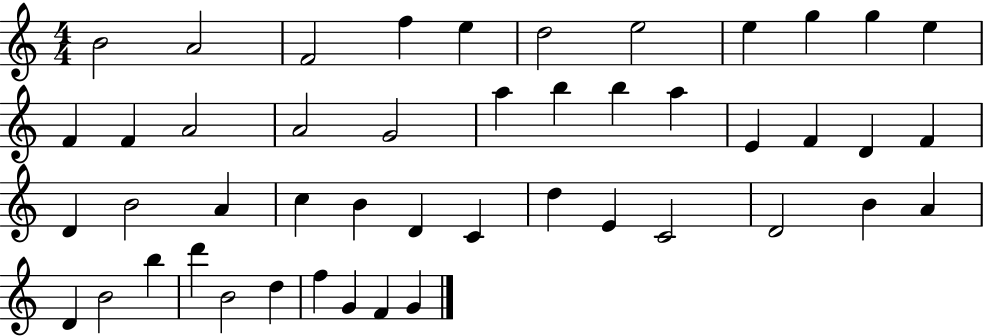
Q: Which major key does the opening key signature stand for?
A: C major